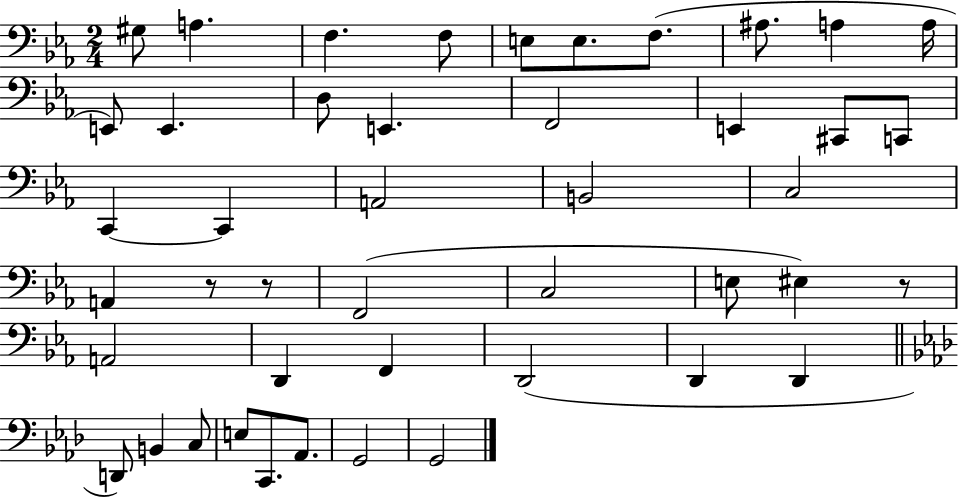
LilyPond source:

{
  \clef bass
  \numericTimeSignature
  \time 2/4
  \key ees \major
  gis8 a4. | f4. f8 | e8 e8. f8.( | ais8. a4 a16 | \break e,8) e,4. | d8 e,4. | f,2 | e,4 cis,8 c,8 | \break c,4~ c,4 | a,2 | b,2 | c2 | \break a,4 r8 r8 | f,2( | c2 | e8 eis4) r8 | \break a,2 | d,4 f,4 | d,2( | d,4 d,4 | \break \bar "||" \break \key aes \major d,8) b,4 c8 | e8 c,8. aes,8. | g,2 | g,2 | \break \bar "|."
}